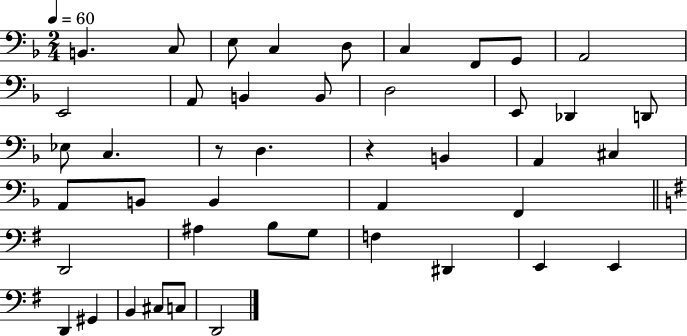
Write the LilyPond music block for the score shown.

{
  \clef bass
  \numericTimeSignature
  \time 2/4
  \key f \major
  \tempo 4 = 60
  b,4. c8 | e8 c4 d8 | c4 f,8 g,8 | a,2 | \break e,2 | a,8 b,4 b,8 | d2 | e,8 des,4 d,8 | \break ees8 c4. | r8 d4. | r4 b,4 | a,4 cis4 | \break a,8 b,8 b,4 | a,4 f,4 | \bar "||" \break \key g \major d,2 | ais4 b8 g8 | f4 dis,4 | e,4 e,4 | \break d,4 gis,4 | b,4 cis8 c8 | d,2 | \bar "|."
}